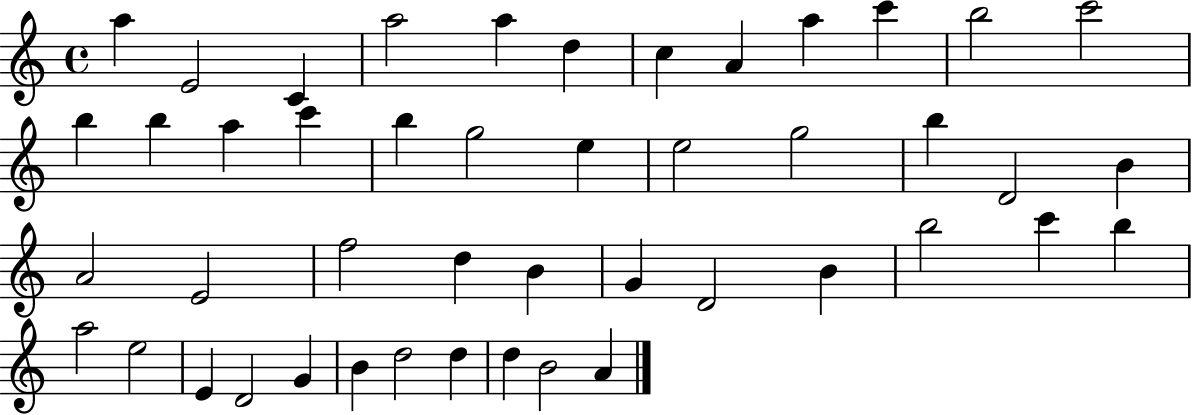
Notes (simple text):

A5/q E4/h C4/q A5/h A5/q D5/q C5/q A4/q A5/q C6/q B5/h C6/h B5/q B5/q A5/q C6/q B5/q G5/h E5/q E5/h G5/h B5/q D4/h B4/q A4/h E4/h F5/h D5/q B4/q G4/q D4/h B4/q B5/h C6/q B5/q A5/h E5/h E4/q D4/h G4/q B4/q D5/h D5/q D5/q B4/h A4/q